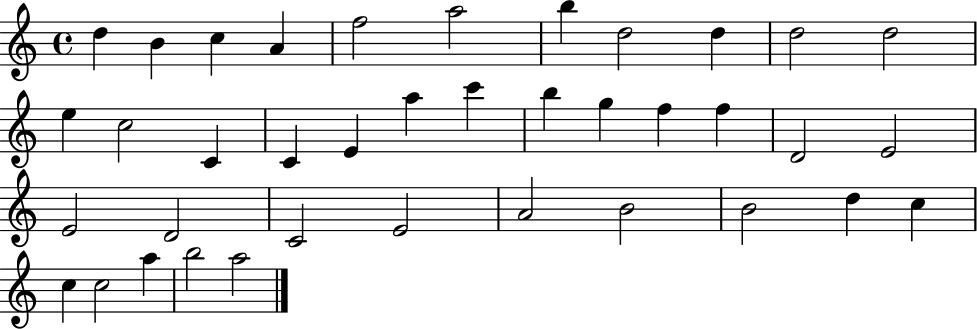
{
  \clef treble
  \time 4/4
  \defaultTimeSignature
  \key c \major
  d''4 b'4 c''4 a'4 | f''2 a''2 | b''4 d''2 d''4 | d''2 d''2 | \break e''4 c''2 c'4 | c'4 e'4 a''4 c'''4 | b''4 g''4 f''4 f''4 | d'2 e'2 | \break e'2 d'2 | c'2 e'2 | a'2 b'2 | b'2 d''4 c''4 | \break c''4 c''2 a''4 | b''2 a''2 | \bar "|."
}